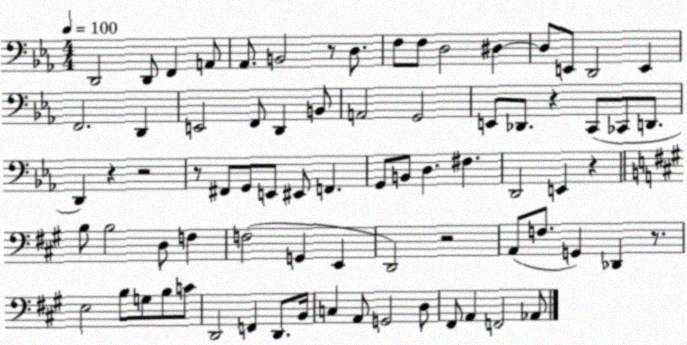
X:1
T:
M:4/4
L:1/8
Q:1/4=100
K:Eb clef=bass
D,,4 D,, F,,2 =A,, | A,,3/2 =B,,4 z D,3/2 | F, F, D,4 ^D,2- | ^D, =E,, =D,,4 =E,,2 |
F,,6 D,,2 | =E,,4 F,, D,,2 =B,, | =A,,4 G,,4 | =E,, _D,,3/2 z2 (C,, _C,, =D,,3/2 |
D,,2) z2 z4 | z ^F,, G,, =E,, ^E,, =F,,3 | G,, =B,, D,3 ^F,3 | D,,4 =E,,2 z2 ||
K:A clef=bass
B, B,4 D, =F,2 | (=F,4 =G,,2 E,,2 | D,,4) z4 | (A,, =F,3/2 =G,,2) _D,,2 z3/2 |
E,4 B, =G, B, =C | D,,4 =F,,2 D,,3/2 B,,/2 | =C,2 A,, =G,,4 D, | F,, A,,2 =F,,4 _A,, |]